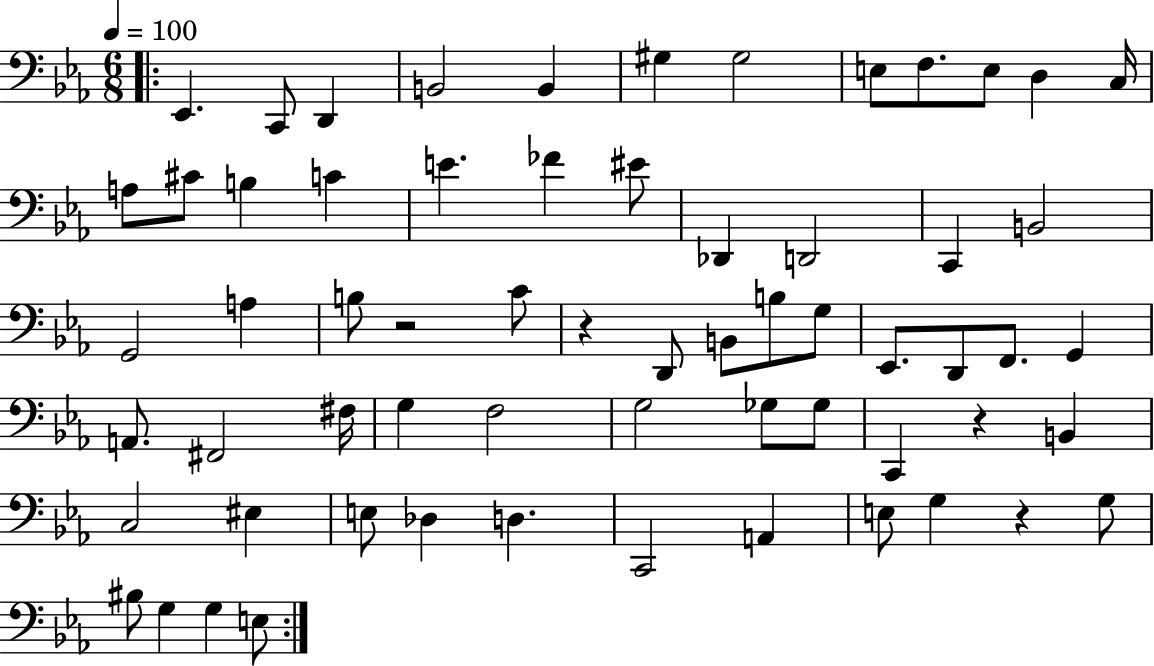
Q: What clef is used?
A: bass